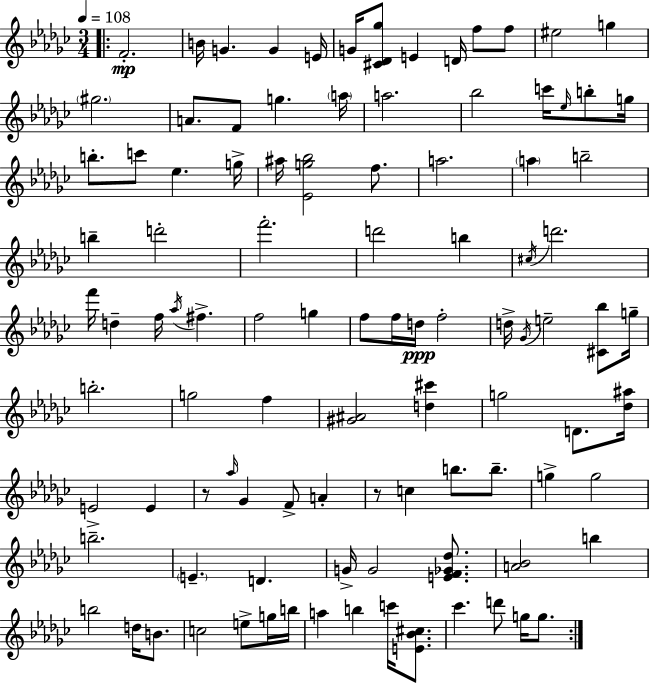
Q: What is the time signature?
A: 3/4